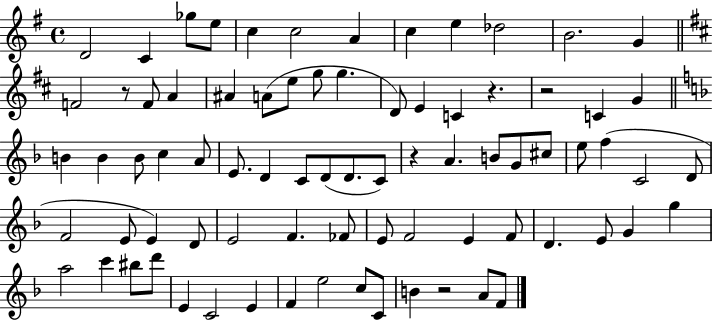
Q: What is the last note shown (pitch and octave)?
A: F4